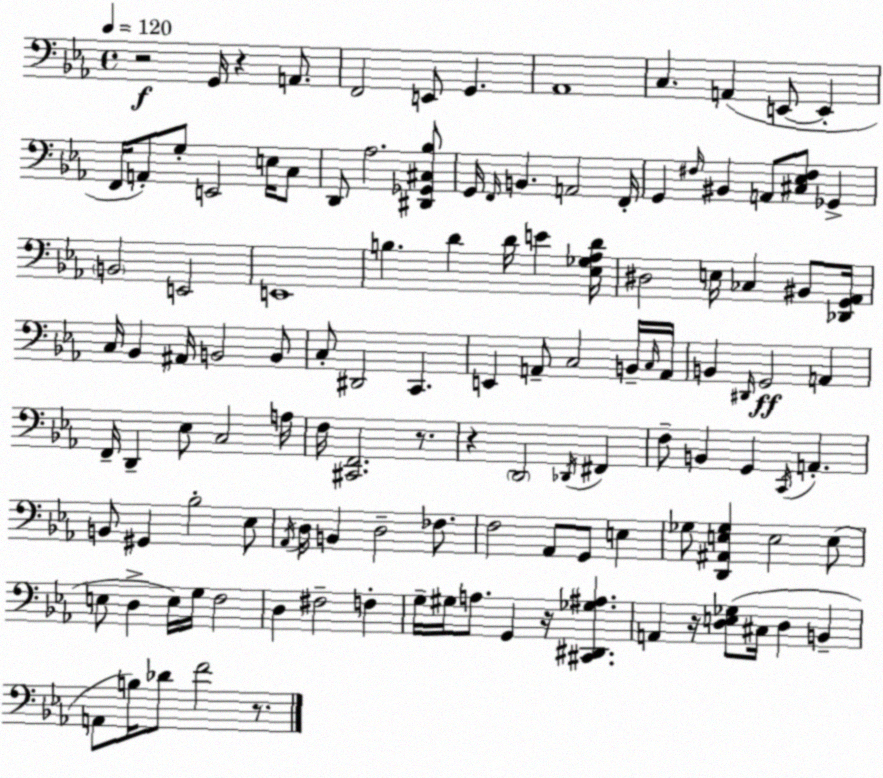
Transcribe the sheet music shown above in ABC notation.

X:1
T:
M:C
L:1/8
Q:1/4=120
K:Cm clef=bass
!f!z4 G,,/2 z2 =A,,3/2 | F,,4 =E,, G,,3 | A,,8 | C,3 (=A,,2 =E,,- .=E,,2 |
F,,/2 .=A,,) .G, =E,,4 =E,/2 C, | D,, A,6 [^D,,_G,,^C,B,] | G,,/2 {F,,/2} =B,,3 =A,,4 .F,,/2 | G,,2 {^F,/2} ^B,,2 =A,, [^C,E,^F,] !accent!_G,,2 |
=B,,4 =E,,4 | =E,,8 | =B,3 D2 D/2 =E2 [_E,_G,A,D]/2 | ^D,4 =E,/2 _C,2 ^B,, [_D,,G,,A,,]/2 |
C,/2 B,,2 ^A,,/2 =B,,4 =B,, | .C, ^D,,4 C,,3 | =E,,2 !tenuto!=A,, C,4 !tenuto!=B,,/2 {C,/2} =A,,/2 | =B,,2 {^D,,/2} !ff!G,,4 =A,,2 |
!tenuto!F,,/2 !tenuto!D,,2 E, C,4 =A,/2 | F,/2 [^C,,F,,]6 z3/2 | z2 D,,4 {/_D,,/2} ^F,,2 | !tenuto!F, =B,,2 G,,2 {/C,,/2} .=A,,3 |
=B,, ^G,,2 ._B,4 E, | {/A,,/2} D,/2 =B,,2 !tenuto!D,4 _F,3/2 | F,4 A,, G,, =E,2 | _G, [D,,^A,,=E,_G,]2 =E,4 (=E, |
=E, !accent!D,2 =E,/2) G,/2 F,4 | D,2 !tenuto!^F,4 .=F,2 | !tenuto!G,/2 ^G,/2 =A,3/2 =G,,2 z/2 [^C,,^D,,_G,^A,]3 | =A,,2 z/2 ([D,=E,_G,] ^C,/2 D,2 !tenuto!=B,,2 |
=A,, =B,/2) _D F4 z3/2 |]